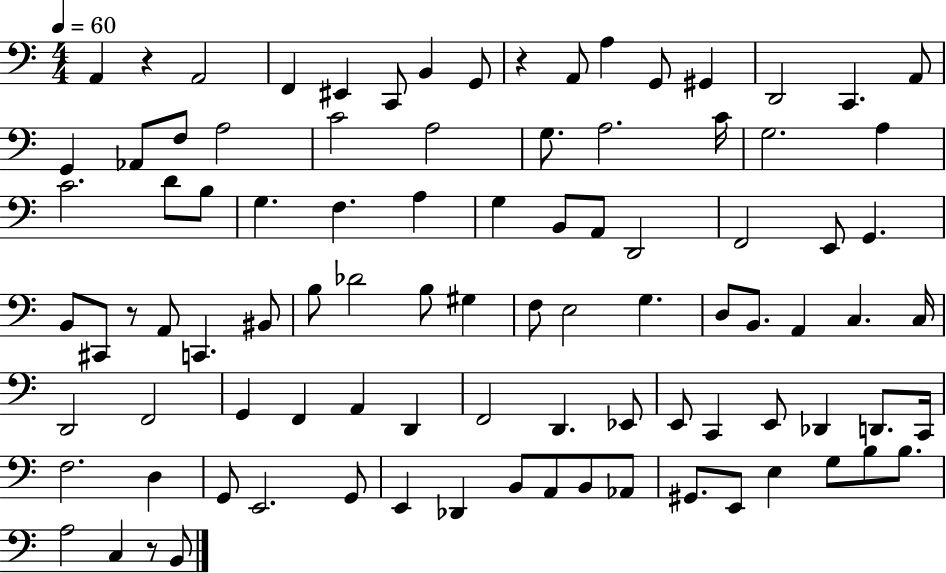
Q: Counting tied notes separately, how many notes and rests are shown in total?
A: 94